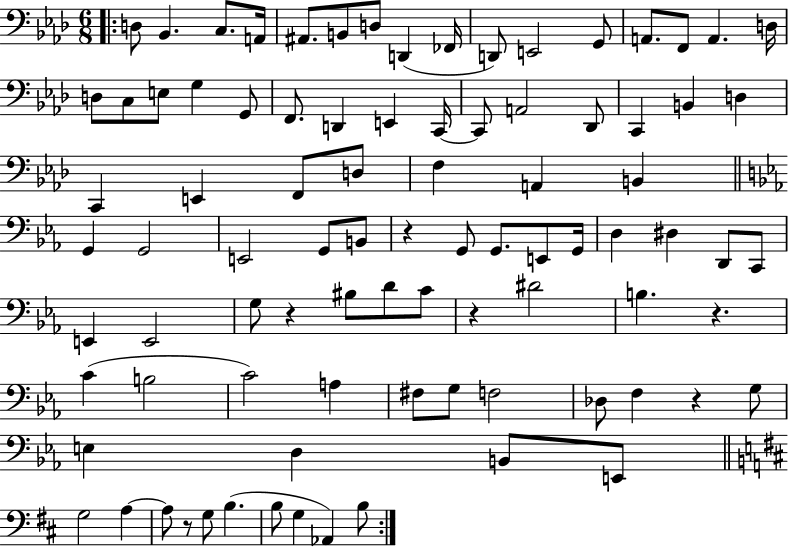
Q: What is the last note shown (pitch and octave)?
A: B3